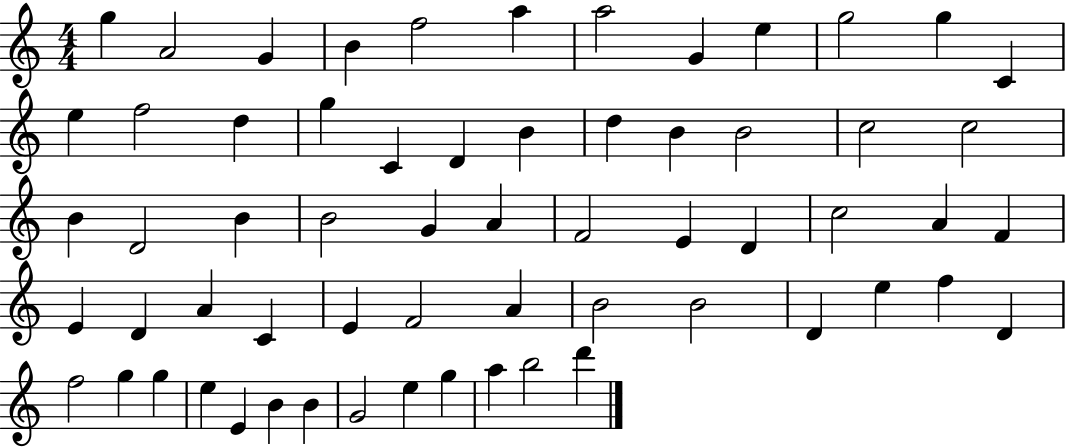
G5/q A4/h G4/q B4/q F5/h A5/q A5/h G4/q E5/q G5/h G5/q C4/q E5/q F5/h D5/q G5/q C4/q D4/q B4/q D5/q B4/q B4/h C5/h C5/h B4/q D4/h B4/q B4/h G4/q A4/q F4/h E4/q D4/q C5/h A4/q F4/q E4/q D4/q A4/q C4/q E4/q F4/h A4/q B4/h B4/h D4/q E5/q F5/q D4/q F5/h G5/q G5/q E5/q E4/q B4/q B4/q G4/h E5/q G5/q A5/q B5/h D6/q